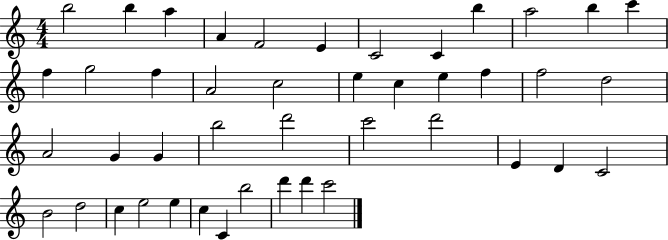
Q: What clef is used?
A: treble